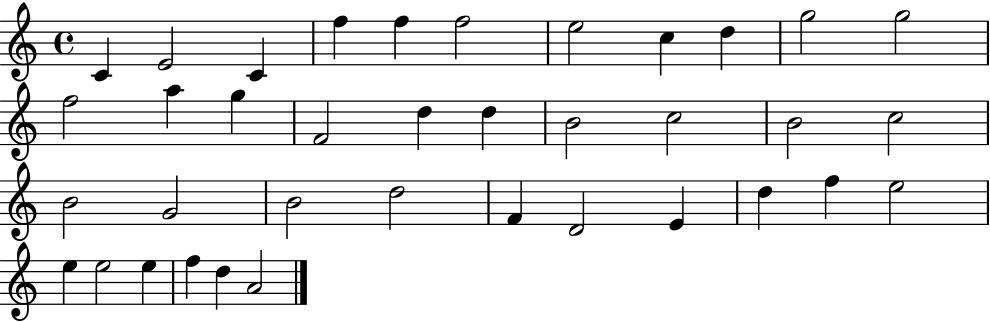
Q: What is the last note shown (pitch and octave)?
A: A4